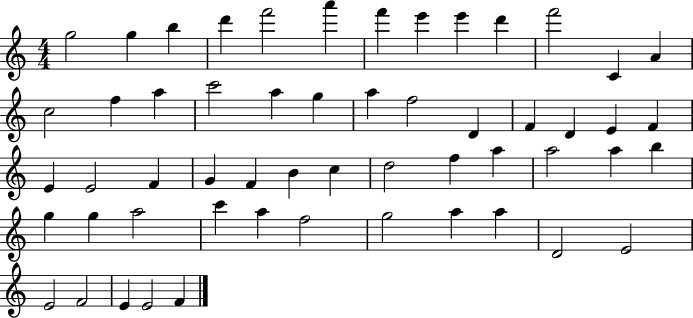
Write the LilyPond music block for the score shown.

{
  \clef treble
  \numericTimeSignature
  \time 4/4
  \key c \major
  g''2 g''4 b''4 | d'''4 f'''2 a'''4 | f'''4 e'''4 e'''4 d'''4 | f'''2 c'4 a'4 | \break c''2 f''4 a''4 | c'''2 a''4 g''4 | a''4 f''2 d'4 | f'4 d'4 e'4 f'4 | \break e'4 e'2 f'4 | g'4 f'4 b'4 c''4 | d''2 f''4 a''4 | a''2 a''4 b''4 | \break g''4 g''4 a''2 | c'''4 a''4 f''2 | g''2 a''4 a''4 | d'2 e'2 | \break e'2 f'2 | e'4 e'2 f'4 | \bar "|."
}